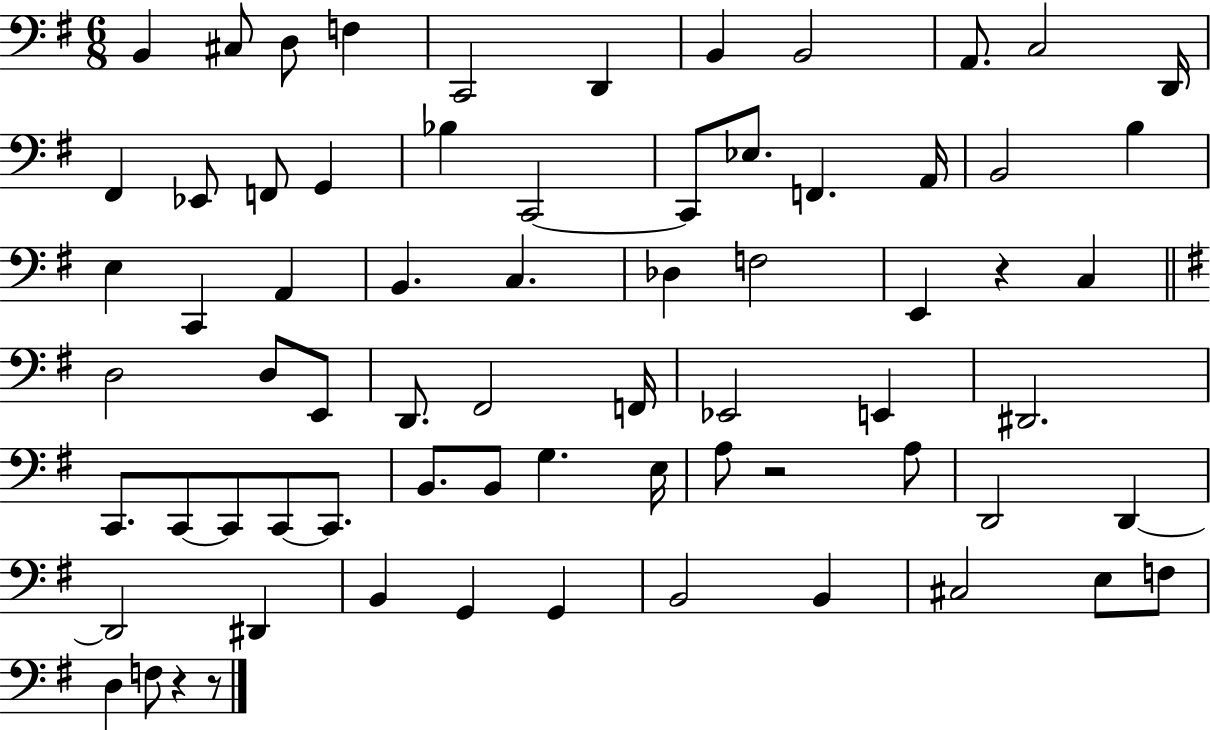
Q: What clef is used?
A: bass